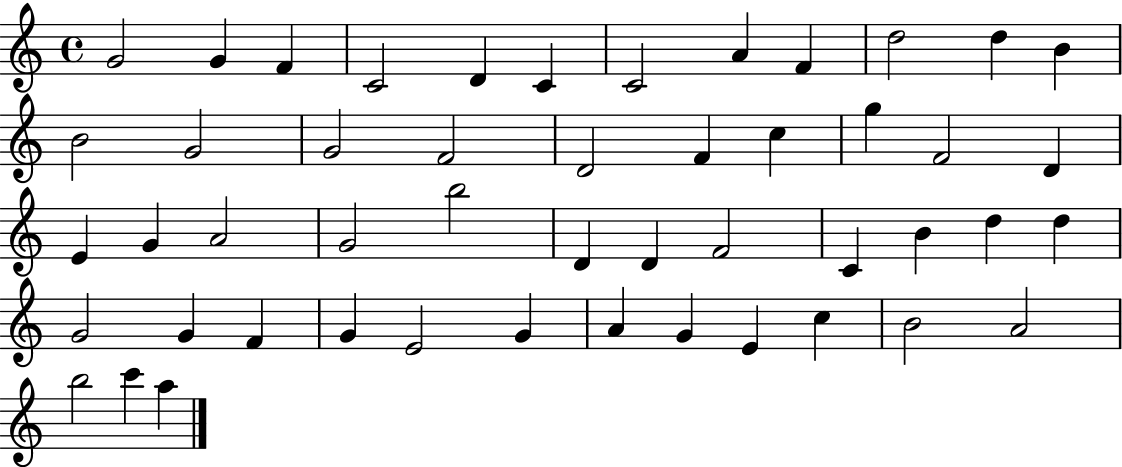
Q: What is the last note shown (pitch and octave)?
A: A5